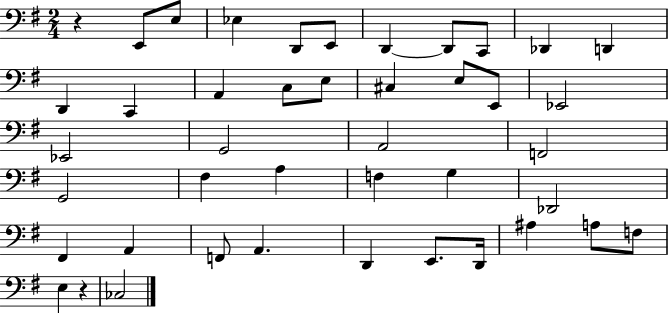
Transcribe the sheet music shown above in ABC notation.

X:1
T:
M:2/4
L:1/8
K:G clef=bass
z2 E,, E, | _E,2 D,, =E,, | D,,2- D,, C,, | _D,,2 =D,,2 |
D,,2 C,,2 | A,,2 C, E, | ^C,2 E, E,, | _E,,4 |
_E,,4 | G,,4 | A,,4 | =F,,4 |
G,,4 | F,2 A,2 | =F,2 G,2 | _D,,4 |
F,,2 A,,2 | =F,, A,,3 | D,,2 E,,3/2 D,,/2 | ^A,2 =A, =F, |
E,2 z2 | _C,4 |]